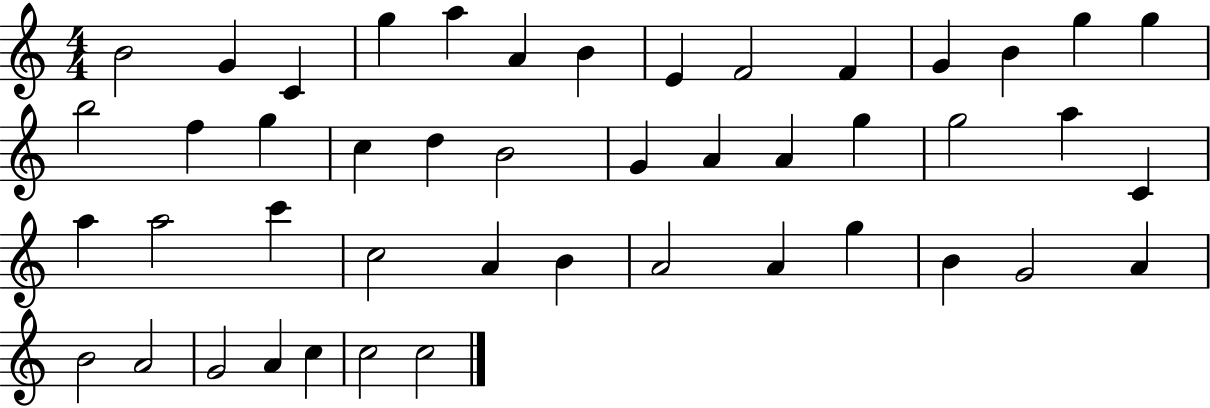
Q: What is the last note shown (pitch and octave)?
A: C5